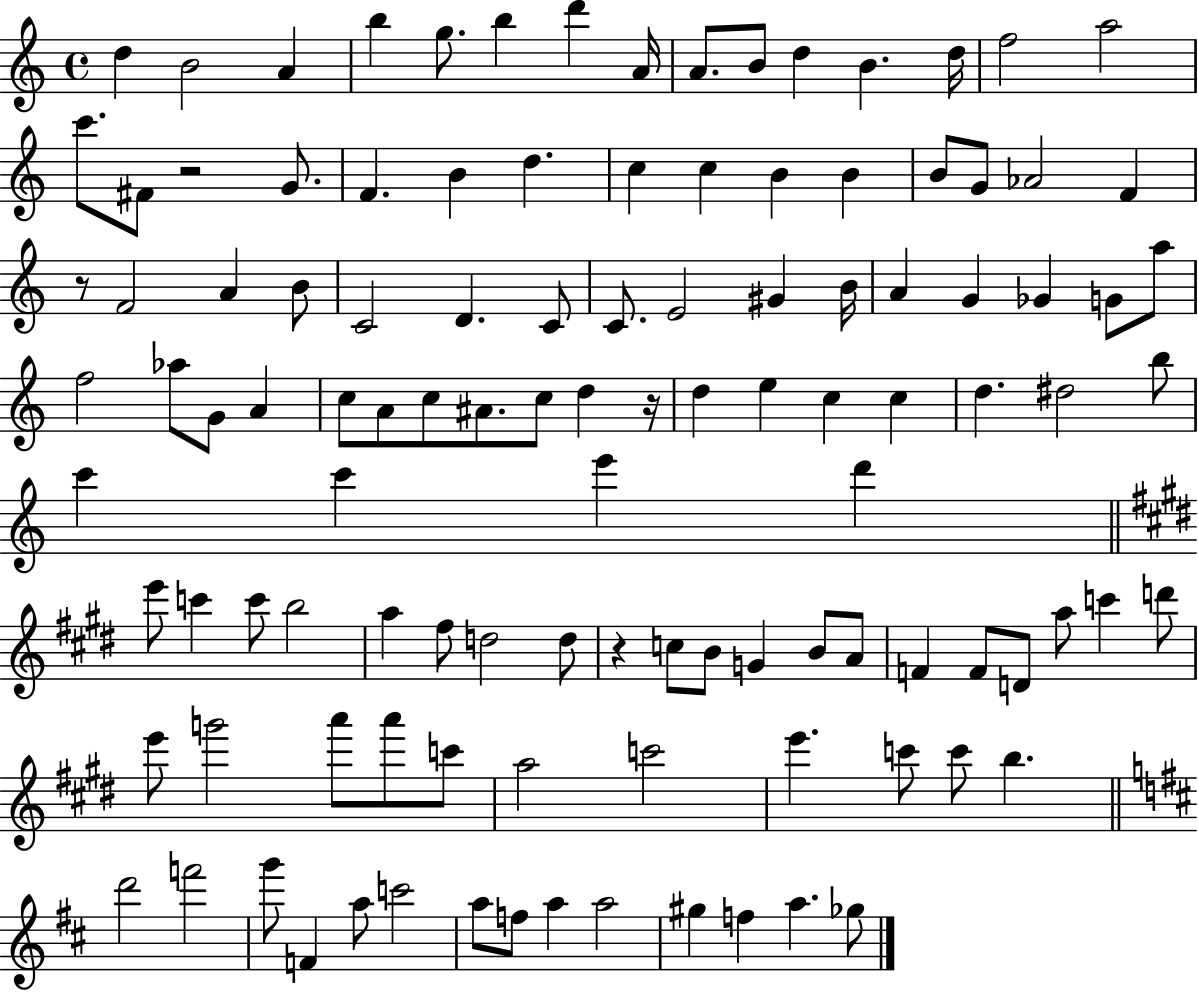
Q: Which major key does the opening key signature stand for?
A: C major